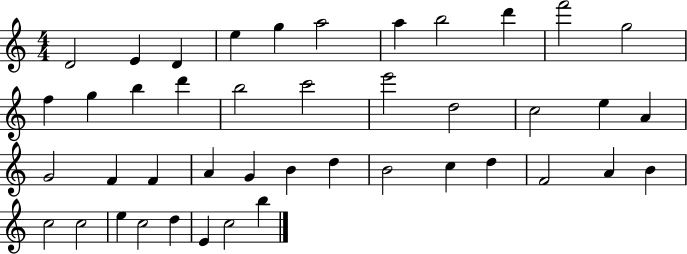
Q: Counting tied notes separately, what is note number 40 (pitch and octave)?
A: D5